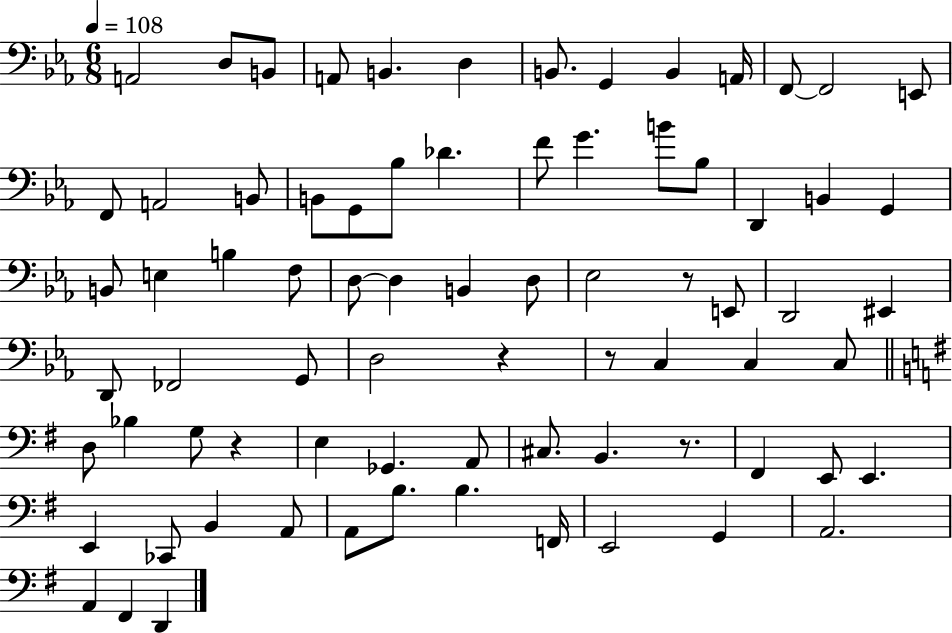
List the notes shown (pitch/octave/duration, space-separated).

A2/h D3/e B2/e A2/e B2/q. D3/q B2/e. G2/q B2/q A2/s F2/e F2/h E2/e F2/e A2/h B2/e B2/e G2/e Bb3/e Db4/q. F4/e G4/q. B4/e Bb3/e D2/q B2/q G2/q B2/e E3/q B3/q F3/e D3/e D3/q B2/q D3/e Eb3/h R/e E2/e D2/h E#2/q D2/e Fb2/h G2/e D3/h R/q R/e C3/q C3/q C3/e D3/e Bb3/q G3/e R/q E3/q Gb2/q. A2/e C#3/e. B2/q. R/e. F#2/q E2/e E2/q. E2/q Cb2/e B2/q A2/e A2/e B3/e. B3/q. F2/s E2/h G2/q A2/h. A2/q F#2/q D2/q